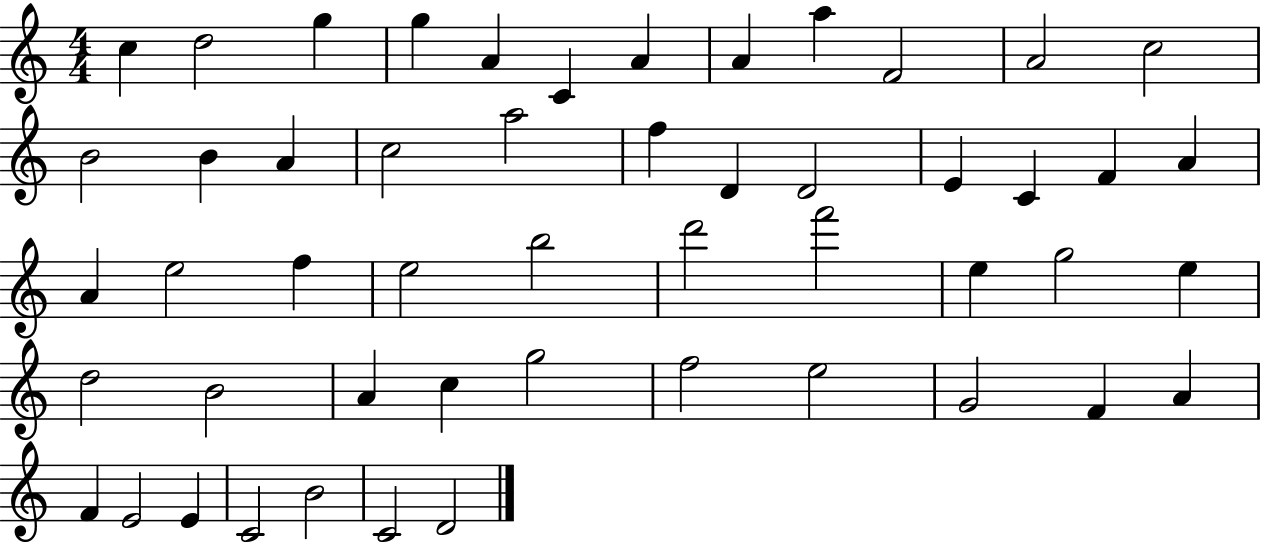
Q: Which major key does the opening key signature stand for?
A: C major